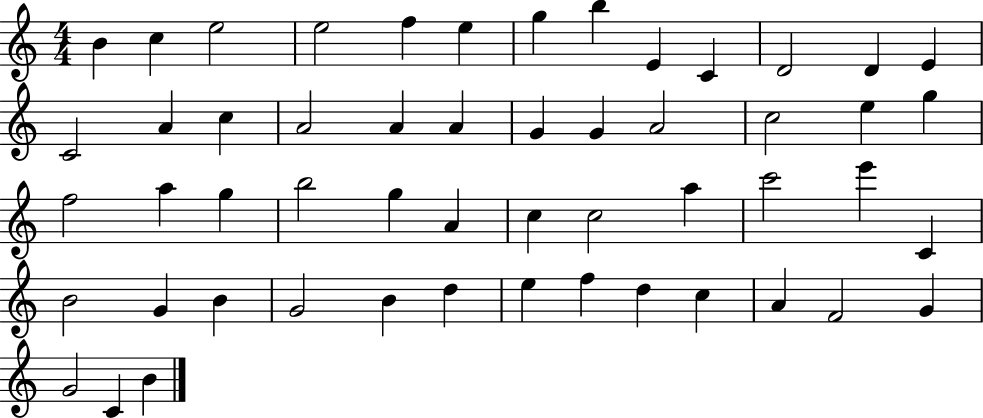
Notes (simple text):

B4/q C5/q E5/h E5/h F5/q E5/q G5/q B5/q E4/q C4/q D4/h D4/q E4/q C4/h A4/q C5/q A4/h A4/q A4/q G4/q G4/q A4/h C5/h E5/q G5/q F5/h A5/q G5/q B5/h G5/q A4/q C5/q C5/h A5/q C6/h E6/q C4/q B4/h G4/q B4/q G4/h B4/q D5/q E5/q F5/q D5/q C5/q A4/q F4/h G4/q G4/h C4/q B4/q